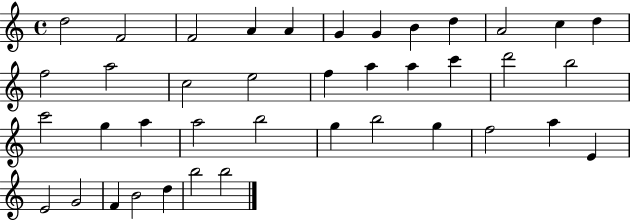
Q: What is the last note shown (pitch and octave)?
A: B5